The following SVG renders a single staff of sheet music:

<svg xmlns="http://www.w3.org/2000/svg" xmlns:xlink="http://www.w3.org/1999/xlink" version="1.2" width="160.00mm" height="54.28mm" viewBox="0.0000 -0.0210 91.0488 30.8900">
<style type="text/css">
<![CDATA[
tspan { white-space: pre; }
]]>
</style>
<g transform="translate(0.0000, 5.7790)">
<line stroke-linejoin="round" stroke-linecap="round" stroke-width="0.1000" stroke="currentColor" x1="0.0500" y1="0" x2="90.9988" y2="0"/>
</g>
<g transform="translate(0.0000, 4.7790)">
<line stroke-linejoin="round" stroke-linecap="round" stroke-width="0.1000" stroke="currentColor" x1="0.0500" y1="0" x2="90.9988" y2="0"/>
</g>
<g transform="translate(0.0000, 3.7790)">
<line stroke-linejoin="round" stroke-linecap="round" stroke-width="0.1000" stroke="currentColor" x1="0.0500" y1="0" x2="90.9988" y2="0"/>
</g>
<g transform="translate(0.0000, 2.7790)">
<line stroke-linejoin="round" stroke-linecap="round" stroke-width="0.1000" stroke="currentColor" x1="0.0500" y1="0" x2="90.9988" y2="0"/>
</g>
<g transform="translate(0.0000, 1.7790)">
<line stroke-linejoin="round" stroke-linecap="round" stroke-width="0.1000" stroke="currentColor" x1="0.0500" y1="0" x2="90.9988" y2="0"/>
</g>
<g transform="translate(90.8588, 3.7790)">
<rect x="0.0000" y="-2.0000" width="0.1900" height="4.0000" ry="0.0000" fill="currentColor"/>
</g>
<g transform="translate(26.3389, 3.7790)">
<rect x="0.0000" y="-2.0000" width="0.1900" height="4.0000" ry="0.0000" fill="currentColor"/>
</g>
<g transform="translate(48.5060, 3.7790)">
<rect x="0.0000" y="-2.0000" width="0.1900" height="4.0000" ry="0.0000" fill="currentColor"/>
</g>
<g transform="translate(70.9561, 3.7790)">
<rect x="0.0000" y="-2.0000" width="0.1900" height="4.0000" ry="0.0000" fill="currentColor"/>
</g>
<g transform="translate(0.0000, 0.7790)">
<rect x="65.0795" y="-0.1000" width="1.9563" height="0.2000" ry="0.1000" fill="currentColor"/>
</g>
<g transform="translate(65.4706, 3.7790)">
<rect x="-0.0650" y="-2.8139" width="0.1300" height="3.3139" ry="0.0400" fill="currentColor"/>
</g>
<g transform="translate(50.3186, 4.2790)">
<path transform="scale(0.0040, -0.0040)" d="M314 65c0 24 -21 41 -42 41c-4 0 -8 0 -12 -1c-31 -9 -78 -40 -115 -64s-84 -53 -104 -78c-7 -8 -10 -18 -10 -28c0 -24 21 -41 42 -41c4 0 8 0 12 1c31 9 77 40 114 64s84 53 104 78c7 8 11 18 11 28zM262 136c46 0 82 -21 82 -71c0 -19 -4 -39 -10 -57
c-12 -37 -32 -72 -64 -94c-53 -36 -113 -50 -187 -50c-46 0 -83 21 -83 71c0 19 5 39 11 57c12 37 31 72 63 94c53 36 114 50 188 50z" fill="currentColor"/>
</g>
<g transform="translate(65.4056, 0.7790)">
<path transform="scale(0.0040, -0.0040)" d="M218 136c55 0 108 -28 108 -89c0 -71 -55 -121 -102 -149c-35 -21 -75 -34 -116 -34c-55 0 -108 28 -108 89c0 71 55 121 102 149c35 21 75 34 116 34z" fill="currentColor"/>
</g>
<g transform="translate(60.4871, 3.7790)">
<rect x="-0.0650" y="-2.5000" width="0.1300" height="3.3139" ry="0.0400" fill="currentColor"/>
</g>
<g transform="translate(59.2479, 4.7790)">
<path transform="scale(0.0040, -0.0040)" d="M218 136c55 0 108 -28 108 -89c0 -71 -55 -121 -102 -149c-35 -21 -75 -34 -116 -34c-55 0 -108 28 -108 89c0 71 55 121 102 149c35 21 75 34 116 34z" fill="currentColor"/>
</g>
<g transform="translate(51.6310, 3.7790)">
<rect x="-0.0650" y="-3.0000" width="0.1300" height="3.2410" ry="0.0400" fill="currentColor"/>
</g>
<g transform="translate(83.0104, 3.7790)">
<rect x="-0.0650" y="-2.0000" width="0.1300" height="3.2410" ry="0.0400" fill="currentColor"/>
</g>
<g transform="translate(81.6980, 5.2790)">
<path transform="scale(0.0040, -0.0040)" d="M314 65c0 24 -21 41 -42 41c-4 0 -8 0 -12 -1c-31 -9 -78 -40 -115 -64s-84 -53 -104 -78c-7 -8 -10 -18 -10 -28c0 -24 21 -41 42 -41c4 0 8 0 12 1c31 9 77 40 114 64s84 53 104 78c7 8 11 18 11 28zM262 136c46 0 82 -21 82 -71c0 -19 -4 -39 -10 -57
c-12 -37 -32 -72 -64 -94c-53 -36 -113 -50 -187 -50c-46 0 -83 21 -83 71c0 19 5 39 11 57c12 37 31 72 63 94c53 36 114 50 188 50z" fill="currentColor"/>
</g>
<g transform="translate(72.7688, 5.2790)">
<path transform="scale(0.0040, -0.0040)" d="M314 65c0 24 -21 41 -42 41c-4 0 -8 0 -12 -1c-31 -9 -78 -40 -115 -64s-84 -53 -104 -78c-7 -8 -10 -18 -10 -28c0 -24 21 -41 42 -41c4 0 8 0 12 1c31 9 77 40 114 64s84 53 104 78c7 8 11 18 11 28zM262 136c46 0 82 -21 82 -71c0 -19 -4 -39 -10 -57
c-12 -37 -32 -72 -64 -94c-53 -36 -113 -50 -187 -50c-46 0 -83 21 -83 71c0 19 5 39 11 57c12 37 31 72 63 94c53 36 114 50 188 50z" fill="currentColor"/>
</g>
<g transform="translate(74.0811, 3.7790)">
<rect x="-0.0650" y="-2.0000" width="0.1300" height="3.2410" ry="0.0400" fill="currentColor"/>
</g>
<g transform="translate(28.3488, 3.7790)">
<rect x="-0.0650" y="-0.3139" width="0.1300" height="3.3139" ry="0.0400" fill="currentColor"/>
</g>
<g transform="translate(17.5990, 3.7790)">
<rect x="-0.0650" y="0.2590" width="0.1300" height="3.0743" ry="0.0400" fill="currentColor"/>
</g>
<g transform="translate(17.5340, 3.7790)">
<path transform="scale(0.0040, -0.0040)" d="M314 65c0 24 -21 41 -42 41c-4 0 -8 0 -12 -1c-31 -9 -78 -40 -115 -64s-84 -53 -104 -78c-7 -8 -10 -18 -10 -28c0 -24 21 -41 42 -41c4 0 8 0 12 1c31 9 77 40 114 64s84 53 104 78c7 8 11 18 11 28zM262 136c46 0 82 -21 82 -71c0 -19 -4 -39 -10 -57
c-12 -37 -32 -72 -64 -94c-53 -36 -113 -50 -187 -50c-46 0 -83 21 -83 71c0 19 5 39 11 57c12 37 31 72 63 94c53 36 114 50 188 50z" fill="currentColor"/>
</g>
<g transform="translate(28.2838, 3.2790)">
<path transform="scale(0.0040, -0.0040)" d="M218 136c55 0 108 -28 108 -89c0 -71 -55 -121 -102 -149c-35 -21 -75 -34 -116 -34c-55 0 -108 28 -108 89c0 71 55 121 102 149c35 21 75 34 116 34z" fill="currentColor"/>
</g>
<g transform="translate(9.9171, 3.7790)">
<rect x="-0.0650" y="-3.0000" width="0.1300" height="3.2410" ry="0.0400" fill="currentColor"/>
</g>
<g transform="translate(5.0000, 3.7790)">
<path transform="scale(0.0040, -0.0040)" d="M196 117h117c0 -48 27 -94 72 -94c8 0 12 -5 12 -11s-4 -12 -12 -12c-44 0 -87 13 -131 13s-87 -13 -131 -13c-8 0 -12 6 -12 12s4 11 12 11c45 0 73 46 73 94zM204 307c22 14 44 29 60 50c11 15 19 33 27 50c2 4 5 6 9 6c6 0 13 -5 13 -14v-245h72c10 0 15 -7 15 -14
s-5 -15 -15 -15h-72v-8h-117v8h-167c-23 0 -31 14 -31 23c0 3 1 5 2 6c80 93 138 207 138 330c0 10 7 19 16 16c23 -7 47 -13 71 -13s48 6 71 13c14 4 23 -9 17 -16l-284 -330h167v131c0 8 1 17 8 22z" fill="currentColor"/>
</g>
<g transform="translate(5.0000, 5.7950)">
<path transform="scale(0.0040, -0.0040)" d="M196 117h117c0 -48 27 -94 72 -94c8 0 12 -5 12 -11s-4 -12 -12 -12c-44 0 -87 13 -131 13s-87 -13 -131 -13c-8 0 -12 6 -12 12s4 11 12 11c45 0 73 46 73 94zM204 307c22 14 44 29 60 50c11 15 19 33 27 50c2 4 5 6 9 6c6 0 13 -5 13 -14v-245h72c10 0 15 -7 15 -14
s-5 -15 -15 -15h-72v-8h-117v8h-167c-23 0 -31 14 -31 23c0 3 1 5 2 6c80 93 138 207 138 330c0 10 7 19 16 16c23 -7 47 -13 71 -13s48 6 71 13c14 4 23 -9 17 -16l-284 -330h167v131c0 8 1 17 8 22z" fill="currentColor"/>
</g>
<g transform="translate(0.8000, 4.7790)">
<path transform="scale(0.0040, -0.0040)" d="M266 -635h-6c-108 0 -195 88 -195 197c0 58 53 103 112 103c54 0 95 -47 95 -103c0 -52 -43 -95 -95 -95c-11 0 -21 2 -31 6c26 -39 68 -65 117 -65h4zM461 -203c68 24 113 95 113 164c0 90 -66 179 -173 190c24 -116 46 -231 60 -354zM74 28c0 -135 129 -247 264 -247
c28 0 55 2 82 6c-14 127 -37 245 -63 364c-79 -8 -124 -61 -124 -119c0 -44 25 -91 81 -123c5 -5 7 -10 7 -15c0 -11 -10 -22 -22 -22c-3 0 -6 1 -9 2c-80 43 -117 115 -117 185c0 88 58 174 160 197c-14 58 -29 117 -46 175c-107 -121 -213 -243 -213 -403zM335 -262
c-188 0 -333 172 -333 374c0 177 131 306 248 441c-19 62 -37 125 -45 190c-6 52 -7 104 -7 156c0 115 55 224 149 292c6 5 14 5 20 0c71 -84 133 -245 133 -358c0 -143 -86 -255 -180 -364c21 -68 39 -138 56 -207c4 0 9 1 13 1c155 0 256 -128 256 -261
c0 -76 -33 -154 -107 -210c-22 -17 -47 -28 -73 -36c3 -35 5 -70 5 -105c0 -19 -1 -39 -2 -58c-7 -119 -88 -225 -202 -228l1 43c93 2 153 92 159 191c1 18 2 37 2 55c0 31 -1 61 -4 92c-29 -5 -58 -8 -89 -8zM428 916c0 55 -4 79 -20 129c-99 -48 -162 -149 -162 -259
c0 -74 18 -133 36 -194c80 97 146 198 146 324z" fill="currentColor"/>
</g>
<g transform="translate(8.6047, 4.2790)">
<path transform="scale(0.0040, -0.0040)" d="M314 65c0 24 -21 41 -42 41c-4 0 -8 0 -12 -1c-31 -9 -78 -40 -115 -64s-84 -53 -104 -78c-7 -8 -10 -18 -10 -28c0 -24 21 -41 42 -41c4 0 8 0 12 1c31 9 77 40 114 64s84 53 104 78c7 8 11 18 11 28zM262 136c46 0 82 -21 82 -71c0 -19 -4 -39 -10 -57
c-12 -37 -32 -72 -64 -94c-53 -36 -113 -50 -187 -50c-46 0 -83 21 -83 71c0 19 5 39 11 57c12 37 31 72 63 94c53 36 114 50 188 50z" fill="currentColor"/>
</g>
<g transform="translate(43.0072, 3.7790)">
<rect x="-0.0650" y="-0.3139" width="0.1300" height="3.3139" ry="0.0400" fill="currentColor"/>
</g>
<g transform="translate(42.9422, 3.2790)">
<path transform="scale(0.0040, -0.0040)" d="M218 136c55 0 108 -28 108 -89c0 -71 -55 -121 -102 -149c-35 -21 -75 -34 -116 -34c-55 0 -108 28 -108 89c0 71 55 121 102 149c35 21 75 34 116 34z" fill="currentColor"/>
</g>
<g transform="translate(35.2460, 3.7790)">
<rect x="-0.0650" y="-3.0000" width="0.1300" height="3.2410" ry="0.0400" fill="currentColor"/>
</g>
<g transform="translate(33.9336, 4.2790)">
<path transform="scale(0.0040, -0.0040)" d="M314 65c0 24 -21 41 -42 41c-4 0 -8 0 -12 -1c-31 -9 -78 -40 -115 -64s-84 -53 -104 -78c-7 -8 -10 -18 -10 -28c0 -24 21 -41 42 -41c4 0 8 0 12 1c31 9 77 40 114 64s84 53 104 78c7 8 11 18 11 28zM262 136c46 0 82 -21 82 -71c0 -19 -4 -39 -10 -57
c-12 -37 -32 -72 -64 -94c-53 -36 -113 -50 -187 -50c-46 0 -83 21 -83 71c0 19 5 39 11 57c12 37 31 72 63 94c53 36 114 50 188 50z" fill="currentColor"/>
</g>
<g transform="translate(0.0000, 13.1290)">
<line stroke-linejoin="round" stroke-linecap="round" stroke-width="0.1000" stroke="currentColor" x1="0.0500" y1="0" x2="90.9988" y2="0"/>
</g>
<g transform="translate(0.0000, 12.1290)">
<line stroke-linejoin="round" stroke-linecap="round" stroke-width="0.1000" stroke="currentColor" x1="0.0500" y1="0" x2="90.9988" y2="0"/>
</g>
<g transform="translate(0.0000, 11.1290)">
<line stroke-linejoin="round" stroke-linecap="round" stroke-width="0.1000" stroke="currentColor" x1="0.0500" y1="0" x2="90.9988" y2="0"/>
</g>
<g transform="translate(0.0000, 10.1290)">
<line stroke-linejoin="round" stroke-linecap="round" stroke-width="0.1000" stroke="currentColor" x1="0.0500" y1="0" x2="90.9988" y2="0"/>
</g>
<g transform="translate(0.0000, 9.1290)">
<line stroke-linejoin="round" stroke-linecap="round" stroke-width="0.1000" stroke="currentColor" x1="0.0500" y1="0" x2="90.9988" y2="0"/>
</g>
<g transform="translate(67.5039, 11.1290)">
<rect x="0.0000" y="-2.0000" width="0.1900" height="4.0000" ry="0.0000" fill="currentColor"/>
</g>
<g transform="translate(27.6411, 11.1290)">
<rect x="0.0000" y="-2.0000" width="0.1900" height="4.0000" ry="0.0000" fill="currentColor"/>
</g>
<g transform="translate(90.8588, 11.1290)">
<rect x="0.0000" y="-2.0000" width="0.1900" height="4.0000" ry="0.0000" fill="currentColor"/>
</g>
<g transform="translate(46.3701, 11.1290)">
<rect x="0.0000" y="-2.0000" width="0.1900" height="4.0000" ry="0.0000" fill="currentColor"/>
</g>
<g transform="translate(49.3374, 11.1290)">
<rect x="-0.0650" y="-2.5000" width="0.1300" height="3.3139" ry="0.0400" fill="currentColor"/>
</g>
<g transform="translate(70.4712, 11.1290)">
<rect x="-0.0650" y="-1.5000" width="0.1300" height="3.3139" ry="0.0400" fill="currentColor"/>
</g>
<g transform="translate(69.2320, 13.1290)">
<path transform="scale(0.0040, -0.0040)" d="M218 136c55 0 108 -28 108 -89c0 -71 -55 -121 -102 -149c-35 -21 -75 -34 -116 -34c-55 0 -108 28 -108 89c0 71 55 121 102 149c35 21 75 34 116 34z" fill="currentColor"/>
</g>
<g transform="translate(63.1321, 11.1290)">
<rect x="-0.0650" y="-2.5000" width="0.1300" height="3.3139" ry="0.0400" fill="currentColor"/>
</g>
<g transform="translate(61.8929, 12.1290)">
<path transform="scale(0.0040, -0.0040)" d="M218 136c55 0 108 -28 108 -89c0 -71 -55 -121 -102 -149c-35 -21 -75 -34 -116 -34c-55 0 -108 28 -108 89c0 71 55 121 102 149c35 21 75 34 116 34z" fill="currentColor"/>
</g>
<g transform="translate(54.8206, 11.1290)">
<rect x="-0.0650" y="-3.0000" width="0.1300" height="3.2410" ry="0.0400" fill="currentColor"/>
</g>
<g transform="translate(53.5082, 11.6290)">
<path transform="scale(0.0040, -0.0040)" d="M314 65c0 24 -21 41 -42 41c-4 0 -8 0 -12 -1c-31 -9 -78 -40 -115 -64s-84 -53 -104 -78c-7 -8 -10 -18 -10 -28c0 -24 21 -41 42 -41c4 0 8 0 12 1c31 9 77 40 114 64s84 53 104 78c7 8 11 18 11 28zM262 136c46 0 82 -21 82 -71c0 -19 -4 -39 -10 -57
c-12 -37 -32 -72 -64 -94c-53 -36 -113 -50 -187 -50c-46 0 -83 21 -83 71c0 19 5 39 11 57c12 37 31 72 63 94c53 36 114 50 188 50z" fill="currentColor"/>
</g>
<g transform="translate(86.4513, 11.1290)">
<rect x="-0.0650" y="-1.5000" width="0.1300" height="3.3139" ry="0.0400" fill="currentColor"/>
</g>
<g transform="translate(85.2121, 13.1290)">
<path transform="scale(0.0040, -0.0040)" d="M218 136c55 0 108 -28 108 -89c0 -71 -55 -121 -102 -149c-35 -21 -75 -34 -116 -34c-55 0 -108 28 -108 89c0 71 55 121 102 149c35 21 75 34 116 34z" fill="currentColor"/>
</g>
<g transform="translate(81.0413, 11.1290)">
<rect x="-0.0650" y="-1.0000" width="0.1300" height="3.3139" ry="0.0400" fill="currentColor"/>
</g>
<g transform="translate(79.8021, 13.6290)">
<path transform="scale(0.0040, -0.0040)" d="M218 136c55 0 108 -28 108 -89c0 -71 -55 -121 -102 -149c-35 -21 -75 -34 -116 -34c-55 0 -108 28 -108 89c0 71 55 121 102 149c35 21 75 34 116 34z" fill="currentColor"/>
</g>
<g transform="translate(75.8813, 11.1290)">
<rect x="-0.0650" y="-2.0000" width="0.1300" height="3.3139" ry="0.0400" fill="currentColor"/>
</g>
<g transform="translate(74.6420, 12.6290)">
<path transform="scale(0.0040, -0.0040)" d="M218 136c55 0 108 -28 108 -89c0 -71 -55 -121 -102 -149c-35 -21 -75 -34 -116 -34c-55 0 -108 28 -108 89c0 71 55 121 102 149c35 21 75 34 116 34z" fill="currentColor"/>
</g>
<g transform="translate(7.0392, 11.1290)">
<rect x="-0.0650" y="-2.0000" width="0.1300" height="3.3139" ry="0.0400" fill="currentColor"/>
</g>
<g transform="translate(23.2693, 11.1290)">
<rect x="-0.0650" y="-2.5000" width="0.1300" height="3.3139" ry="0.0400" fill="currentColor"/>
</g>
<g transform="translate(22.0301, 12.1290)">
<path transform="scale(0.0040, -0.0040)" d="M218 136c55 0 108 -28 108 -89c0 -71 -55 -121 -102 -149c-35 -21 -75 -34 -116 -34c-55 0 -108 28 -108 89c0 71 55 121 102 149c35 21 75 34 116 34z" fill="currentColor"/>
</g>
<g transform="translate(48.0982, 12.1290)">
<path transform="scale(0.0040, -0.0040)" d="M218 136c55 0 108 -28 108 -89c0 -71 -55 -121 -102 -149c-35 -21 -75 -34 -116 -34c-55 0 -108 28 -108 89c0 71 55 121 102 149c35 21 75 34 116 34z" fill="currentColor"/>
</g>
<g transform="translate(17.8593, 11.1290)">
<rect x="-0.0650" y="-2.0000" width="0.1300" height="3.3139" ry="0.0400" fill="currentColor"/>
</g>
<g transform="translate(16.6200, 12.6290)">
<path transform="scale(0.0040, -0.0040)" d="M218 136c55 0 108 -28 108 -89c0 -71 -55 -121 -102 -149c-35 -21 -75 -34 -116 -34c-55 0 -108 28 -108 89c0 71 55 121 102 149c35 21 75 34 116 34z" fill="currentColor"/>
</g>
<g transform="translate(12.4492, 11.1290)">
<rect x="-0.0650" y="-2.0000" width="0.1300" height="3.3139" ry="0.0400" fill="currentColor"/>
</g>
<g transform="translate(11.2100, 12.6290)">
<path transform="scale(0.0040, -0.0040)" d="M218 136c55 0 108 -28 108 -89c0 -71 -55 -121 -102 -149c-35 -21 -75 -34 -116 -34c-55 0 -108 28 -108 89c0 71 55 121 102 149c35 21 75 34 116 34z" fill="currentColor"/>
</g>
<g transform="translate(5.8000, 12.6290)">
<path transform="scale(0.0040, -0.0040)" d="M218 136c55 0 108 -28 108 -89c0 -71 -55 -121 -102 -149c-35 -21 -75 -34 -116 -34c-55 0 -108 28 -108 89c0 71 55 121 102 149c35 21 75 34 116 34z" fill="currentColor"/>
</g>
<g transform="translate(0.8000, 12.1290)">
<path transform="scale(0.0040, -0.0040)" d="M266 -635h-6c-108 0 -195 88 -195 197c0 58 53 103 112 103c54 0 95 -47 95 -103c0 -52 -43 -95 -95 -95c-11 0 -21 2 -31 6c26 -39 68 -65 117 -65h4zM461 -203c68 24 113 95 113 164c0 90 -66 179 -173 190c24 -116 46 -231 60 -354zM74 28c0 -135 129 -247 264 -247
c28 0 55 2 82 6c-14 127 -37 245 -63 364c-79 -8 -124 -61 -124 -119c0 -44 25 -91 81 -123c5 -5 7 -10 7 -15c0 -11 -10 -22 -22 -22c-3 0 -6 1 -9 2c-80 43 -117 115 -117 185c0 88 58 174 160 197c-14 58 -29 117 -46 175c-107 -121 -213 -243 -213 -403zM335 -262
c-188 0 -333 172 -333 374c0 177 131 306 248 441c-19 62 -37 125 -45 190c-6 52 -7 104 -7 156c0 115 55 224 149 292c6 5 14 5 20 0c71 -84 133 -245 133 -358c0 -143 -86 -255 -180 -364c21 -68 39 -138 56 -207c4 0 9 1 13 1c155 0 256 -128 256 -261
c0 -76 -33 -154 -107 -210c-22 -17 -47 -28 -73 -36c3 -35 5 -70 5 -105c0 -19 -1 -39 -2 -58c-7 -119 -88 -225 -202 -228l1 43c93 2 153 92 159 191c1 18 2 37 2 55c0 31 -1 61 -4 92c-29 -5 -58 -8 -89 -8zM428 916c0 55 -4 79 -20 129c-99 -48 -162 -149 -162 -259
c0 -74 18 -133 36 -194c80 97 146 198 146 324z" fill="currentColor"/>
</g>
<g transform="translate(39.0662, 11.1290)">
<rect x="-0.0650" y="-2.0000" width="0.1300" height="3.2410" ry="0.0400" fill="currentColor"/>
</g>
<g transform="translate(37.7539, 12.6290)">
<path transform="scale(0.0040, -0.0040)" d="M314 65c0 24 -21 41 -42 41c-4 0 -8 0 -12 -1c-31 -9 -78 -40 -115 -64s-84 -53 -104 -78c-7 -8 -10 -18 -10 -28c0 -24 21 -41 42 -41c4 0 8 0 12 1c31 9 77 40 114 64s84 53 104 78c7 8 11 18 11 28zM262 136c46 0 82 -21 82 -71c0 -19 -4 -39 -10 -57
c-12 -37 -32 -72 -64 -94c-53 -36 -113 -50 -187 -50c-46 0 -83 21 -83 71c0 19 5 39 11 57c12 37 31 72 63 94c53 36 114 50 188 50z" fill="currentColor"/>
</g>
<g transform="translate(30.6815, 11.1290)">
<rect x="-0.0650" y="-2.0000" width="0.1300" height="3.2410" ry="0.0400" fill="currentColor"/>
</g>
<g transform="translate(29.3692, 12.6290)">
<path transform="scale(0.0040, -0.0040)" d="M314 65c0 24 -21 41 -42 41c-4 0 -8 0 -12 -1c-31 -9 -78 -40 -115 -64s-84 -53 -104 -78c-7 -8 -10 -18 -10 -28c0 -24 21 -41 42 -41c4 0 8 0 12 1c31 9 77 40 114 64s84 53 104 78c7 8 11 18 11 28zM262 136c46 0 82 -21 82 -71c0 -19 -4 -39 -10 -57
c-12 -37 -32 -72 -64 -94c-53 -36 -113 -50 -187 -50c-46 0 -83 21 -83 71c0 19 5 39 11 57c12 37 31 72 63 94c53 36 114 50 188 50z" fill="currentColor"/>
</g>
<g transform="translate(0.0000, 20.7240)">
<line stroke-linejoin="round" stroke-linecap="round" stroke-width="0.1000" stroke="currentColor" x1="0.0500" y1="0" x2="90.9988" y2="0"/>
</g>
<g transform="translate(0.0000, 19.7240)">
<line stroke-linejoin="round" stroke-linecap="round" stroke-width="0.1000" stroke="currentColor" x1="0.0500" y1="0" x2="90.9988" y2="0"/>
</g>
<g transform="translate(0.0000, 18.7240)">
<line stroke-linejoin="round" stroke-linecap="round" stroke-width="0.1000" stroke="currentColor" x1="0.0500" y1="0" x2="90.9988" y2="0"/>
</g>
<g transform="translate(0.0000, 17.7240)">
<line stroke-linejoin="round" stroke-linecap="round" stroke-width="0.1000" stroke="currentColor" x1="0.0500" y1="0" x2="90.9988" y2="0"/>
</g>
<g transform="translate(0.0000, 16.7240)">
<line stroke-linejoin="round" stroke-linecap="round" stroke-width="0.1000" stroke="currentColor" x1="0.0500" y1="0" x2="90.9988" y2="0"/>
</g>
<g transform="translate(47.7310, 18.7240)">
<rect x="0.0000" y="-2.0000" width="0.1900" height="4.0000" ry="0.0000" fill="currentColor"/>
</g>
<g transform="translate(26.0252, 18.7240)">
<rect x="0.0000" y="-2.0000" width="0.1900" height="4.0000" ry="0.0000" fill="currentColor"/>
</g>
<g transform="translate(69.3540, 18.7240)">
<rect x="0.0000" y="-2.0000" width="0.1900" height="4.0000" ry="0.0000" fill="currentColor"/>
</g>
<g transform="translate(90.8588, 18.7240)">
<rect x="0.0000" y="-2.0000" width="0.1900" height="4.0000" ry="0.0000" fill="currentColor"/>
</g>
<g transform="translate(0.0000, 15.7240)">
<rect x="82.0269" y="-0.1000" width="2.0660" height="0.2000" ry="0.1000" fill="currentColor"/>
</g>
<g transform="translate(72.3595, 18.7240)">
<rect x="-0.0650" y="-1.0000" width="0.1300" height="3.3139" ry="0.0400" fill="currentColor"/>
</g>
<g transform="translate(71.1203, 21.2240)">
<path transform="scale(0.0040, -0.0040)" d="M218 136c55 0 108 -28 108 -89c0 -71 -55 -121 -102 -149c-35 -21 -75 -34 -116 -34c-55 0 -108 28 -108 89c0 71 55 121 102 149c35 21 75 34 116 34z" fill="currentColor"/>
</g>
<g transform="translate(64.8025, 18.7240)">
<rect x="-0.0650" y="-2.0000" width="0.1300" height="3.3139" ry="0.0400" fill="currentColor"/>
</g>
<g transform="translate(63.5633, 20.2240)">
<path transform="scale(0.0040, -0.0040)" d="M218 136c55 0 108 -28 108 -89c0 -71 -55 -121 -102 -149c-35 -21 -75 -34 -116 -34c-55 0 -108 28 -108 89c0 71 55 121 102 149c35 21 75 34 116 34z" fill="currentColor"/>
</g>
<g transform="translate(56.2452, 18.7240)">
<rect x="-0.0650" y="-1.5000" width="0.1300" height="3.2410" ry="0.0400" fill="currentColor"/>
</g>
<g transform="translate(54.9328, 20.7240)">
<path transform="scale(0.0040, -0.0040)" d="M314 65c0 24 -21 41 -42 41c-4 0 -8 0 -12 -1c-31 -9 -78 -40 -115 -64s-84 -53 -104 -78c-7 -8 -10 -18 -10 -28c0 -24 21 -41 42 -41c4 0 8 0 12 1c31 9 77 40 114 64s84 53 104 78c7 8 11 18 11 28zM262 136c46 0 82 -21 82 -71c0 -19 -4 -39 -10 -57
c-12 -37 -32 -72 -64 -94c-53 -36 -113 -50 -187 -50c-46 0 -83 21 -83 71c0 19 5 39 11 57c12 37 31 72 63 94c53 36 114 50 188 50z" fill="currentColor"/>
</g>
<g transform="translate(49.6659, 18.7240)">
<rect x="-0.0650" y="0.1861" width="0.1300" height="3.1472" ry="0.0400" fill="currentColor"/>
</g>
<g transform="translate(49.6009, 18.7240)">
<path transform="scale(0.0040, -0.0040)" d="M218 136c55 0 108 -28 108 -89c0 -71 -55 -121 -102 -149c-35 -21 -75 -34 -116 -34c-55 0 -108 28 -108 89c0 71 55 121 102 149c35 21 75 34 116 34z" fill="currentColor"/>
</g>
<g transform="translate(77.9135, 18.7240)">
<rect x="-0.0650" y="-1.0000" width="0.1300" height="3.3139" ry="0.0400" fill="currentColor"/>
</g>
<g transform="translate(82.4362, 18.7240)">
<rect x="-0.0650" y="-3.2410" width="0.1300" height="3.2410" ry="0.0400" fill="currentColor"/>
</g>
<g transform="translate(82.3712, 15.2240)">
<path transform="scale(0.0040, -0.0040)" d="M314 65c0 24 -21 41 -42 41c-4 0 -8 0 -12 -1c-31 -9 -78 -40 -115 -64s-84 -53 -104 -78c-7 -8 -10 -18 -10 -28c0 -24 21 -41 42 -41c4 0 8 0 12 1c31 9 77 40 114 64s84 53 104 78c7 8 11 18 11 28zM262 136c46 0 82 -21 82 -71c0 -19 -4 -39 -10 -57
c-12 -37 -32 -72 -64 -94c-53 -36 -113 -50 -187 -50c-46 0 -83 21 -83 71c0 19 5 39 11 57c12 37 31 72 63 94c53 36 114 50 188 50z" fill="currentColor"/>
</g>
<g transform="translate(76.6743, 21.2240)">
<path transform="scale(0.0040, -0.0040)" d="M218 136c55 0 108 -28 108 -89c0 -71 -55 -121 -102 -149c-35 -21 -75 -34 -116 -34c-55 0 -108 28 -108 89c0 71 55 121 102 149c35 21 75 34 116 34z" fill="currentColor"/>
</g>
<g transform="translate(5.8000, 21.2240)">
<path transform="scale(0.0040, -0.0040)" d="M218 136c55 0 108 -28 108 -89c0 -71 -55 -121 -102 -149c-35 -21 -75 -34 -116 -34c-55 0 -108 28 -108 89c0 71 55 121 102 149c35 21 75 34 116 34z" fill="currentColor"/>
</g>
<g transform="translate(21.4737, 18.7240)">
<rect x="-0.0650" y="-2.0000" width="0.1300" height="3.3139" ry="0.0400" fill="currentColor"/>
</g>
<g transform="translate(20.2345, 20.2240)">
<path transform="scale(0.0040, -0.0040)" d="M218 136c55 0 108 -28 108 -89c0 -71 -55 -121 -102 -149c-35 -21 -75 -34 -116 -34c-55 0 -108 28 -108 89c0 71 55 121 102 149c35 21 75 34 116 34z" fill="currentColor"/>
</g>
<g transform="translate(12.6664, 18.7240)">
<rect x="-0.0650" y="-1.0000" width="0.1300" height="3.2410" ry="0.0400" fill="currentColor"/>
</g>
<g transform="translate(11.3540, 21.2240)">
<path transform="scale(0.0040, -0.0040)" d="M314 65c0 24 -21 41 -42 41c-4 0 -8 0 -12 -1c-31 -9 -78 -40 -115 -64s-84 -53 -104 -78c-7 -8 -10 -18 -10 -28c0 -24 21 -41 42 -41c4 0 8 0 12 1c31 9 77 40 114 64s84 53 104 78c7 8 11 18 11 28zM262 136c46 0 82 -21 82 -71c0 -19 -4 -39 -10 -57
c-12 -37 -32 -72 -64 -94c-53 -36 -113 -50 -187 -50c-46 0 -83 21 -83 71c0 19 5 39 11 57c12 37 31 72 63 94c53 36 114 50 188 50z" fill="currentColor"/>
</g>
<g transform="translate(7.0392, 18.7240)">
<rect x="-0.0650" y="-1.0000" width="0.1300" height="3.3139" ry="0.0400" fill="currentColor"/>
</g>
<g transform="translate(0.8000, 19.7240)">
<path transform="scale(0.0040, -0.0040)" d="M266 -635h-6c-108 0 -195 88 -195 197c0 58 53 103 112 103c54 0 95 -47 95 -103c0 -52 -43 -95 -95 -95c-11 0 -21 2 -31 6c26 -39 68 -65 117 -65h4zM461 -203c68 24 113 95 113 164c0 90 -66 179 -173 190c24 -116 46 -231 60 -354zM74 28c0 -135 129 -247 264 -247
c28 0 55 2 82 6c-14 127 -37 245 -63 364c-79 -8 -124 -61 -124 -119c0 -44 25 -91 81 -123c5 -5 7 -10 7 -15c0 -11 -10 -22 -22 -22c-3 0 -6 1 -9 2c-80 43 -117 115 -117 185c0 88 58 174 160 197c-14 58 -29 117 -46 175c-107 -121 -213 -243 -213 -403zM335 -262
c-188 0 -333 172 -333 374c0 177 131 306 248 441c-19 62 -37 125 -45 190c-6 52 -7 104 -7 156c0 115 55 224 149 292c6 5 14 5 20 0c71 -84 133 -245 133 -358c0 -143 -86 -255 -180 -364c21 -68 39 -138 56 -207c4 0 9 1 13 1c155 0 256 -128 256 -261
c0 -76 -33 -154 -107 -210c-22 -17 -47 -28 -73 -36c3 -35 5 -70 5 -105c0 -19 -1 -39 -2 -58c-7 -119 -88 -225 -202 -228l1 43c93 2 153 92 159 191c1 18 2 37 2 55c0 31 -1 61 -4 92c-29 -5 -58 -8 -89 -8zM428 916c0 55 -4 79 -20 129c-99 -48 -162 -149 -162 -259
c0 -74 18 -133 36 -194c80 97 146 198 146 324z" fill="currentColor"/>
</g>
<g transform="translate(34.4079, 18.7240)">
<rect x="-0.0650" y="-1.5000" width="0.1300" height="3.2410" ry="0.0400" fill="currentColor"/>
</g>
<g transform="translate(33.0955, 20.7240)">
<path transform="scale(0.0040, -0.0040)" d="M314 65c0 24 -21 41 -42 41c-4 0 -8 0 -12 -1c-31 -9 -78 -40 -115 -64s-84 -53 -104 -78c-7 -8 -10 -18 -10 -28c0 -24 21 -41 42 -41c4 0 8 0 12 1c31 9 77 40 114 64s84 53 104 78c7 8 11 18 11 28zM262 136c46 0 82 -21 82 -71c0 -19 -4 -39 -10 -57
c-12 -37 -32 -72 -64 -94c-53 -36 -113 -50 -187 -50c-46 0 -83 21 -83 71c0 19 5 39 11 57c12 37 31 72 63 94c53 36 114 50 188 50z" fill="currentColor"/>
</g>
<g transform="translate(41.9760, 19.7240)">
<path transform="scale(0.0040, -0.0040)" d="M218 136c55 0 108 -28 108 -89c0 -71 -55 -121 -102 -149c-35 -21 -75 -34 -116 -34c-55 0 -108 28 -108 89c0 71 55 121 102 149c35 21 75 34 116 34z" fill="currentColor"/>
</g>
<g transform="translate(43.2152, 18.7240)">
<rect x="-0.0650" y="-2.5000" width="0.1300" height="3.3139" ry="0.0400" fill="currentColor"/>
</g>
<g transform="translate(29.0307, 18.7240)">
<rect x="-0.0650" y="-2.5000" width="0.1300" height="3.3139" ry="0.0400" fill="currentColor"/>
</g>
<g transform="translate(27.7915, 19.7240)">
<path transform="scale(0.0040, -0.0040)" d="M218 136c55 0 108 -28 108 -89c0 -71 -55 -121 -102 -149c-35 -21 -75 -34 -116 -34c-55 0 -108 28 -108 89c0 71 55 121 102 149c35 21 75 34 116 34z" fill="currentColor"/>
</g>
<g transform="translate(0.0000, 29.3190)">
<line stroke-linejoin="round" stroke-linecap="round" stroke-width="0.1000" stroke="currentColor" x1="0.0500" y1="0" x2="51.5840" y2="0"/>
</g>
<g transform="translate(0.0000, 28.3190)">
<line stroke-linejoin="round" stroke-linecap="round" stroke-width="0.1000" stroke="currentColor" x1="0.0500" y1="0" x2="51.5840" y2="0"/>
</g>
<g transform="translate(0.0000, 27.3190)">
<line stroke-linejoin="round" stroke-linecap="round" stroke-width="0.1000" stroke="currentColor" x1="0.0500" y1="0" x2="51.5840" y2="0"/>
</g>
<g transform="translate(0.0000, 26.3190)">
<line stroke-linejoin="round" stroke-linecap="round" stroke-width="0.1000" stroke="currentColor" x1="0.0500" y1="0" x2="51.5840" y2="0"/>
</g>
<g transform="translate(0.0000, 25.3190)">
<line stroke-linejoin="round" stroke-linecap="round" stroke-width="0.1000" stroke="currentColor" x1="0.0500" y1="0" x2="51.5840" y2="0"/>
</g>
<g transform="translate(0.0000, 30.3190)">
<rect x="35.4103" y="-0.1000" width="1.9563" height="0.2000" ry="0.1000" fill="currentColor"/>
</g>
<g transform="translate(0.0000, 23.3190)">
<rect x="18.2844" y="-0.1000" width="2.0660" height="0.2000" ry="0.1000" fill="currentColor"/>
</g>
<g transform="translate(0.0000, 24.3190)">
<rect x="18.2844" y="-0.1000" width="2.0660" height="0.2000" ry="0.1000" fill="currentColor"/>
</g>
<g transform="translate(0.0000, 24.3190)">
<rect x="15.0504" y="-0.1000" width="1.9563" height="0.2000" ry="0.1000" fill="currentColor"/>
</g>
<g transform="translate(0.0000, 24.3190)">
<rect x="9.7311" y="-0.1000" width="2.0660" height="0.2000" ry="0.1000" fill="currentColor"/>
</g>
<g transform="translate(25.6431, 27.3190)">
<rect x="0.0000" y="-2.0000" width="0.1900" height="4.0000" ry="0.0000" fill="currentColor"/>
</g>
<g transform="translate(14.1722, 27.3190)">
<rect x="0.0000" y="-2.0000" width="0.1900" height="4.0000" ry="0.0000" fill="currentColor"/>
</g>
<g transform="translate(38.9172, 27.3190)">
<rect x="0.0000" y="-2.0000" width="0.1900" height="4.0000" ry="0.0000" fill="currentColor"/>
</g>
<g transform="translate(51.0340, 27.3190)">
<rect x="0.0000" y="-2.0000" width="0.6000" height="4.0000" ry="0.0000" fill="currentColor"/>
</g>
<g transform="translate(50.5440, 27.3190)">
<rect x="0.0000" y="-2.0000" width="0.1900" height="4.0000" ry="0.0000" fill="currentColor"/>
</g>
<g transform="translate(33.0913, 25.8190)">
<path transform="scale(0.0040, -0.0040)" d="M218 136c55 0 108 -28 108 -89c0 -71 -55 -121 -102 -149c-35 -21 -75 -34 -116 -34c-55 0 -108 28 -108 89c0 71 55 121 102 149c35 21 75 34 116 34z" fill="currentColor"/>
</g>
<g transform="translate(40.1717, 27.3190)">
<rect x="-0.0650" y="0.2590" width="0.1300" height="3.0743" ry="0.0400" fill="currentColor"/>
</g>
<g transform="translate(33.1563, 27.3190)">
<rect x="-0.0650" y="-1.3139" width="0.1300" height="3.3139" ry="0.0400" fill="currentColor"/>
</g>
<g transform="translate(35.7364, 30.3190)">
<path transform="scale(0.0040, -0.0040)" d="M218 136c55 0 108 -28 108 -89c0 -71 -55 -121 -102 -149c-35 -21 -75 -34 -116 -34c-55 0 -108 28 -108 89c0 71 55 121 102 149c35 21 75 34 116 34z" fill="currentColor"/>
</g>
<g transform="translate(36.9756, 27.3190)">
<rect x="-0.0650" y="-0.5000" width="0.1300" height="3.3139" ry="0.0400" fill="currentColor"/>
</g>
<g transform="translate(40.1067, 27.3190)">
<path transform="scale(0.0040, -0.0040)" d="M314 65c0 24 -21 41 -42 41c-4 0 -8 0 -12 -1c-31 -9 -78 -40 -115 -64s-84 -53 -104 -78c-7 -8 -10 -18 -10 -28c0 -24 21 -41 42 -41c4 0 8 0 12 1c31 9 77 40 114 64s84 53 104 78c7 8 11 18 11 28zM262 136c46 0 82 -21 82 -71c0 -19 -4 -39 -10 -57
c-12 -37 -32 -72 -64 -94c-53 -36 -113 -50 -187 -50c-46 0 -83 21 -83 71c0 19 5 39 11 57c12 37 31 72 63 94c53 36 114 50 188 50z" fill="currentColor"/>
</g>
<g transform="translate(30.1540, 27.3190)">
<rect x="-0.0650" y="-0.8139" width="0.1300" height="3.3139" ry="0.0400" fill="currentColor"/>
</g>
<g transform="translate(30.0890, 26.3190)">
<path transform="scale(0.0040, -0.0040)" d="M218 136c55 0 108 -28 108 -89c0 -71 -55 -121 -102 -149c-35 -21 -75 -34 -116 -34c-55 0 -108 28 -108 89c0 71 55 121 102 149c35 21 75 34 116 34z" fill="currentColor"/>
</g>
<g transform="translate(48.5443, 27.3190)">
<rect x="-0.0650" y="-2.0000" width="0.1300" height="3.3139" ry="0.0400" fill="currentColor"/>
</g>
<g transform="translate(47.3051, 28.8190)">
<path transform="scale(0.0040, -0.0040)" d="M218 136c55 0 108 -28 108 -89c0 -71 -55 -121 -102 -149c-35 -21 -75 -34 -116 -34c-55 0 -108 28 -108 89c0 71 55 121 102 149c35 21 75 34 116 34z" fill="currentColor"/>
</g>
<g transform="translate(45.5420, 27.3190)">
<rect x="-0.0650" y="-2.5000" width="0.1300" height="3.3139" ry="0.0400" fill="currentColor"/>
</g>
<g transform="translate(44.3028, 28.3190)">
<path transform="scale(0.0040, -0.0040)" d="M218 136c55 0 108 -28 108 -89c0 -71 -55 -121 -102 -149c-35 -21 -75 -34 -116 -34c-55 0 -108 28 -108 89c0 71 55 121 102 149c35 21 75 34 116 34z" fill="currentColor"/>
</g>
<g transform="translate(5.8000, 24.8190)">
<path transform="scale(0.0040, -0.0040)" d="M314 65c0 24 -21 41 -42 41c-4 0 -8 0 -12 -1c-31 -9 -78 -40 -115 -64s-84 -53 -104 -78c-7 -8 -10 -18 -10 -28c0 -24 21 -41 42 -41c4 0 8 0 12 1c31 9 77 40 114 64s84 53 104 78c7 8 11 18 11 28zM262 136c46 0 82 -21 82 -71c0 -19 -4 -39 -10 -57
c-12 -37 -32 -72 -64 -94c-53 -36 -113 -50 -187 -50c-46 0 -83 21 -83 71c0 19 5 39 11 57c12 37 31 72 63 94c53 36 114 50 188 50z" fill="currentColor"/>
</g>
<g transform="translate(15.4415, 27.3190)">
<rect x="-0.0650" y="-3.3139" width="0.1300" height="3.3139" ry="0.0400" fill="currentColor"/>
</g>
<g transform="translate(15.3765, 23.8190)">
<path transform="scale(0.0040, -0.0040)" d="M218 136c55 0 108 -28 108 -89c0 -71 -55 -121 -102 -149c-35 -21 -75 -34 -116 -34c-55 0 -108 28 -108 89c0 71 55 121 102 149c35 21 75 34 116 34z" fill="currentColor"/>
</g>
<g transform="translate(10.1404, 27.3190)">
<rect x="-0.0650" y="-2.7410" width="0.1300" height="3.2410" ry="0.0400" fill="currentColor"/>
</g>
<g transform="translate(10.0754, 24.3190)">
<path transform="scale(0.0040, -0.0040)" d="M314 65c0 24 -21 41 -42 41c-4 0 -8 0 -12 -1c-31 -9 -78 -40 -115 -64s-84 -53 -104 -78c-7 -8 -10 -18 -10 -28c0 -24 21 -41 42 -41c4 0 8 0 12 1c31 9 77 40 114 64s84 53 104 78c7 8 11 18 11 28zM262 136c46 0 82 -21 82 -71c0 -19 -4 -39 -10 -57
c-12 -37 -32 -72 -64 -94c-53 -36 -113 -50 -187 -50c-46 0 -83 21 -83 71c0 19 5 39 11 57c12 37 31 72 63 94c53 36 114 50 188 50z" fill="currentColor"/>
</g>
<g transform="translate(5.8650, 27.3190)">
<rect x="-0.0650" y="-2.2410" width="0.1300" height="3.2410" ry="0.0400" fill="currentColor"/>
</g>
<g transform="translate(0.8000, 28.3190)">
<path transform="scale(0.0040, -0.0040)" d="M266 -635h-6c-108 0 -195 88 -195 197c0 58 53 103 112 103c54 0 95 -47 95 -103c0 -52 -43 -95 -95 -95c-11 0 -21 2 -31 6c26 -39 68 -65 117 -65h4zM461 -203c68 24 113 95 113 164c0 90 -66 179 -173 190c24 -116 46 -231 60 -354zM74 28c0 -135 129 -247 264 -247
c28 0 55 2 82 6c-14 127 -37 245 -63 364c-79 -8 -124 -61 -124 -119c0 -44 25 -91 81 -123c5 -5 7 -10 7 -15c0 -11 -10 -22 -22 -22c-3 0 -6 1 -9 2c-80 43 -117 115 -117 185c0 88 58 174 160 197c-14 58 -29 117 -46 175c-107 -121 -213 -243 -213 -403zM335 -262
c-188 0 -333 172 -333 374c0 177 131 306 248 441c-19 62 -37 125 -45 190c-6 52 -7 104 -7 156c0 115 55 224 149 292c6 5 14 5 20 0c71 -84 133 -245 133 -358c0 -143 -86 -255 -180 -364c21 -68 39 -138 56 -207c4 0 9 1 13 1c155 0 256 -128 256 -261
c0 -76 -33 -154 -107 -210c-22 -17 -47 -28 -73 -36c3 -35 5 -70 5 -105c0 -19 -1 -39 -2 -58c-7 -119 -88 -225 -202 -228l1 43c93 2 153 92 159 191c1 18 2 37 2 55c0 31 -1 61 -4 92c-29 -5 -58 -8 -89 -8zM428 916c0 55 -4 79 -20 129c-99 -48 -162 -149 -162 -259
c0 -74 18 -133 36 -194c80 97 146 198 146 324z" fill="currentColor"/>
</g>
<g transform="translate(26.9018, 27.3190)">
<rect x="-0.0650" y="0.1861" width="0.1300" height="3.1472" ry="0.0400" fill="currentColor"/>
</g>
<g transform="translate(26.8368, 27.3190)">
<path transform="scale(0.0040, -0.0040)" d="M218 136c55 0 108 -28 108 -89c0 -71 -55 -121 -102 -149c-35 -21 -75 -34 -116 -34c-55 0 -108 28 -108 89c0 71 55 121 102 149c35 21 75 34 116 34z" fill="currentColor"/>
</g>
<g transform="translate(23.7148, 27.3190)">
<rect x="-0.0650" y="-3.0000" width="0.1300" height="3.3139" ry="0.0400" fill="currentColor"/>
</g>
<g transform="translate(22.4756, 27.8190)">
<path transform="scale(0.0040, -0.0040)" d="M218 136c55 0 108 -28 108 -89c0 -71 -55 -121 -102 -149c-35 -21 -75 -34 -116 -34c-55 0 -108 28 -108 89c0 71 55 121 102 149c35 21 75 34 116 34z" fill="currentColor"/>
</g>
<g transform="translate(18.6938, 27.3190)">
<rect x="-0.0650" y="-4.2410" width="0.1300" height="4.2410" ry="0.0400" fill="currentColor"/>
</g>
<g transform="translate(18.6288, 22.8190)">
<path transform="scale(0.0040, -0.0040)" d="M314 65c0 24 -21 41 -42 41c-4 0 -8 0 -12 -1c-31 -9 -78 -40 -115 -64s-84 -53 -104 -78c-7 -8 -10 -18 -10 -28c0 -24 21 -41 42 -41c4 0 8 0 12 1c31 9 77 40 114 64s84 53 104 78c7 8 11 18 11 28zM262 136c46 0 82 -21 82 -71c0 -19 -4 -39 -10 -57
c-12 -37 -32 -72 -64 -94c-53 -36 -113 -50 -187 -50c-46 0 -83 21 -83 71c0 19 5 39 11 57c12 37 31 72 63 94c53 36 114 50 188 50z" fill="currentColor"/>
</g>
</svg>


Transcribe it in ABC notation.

X:1
T:
M:4/4
L:1/8
K:C
A4 B4 | c2 A4 c2 | A4 G2 a2 | F4 F4 |
F2 F2 F2 G2 | F4 F4 | G2 A4 G2 | E2 F2 D2 E2 |
D2 D4 F2 | G2 E4 G2 | B2 E4 F2 | D2 D2 b4 |
g4 a4 | b2 d'4 A2 | B2 d2 e2 C2 | B4 G2 F2 |]